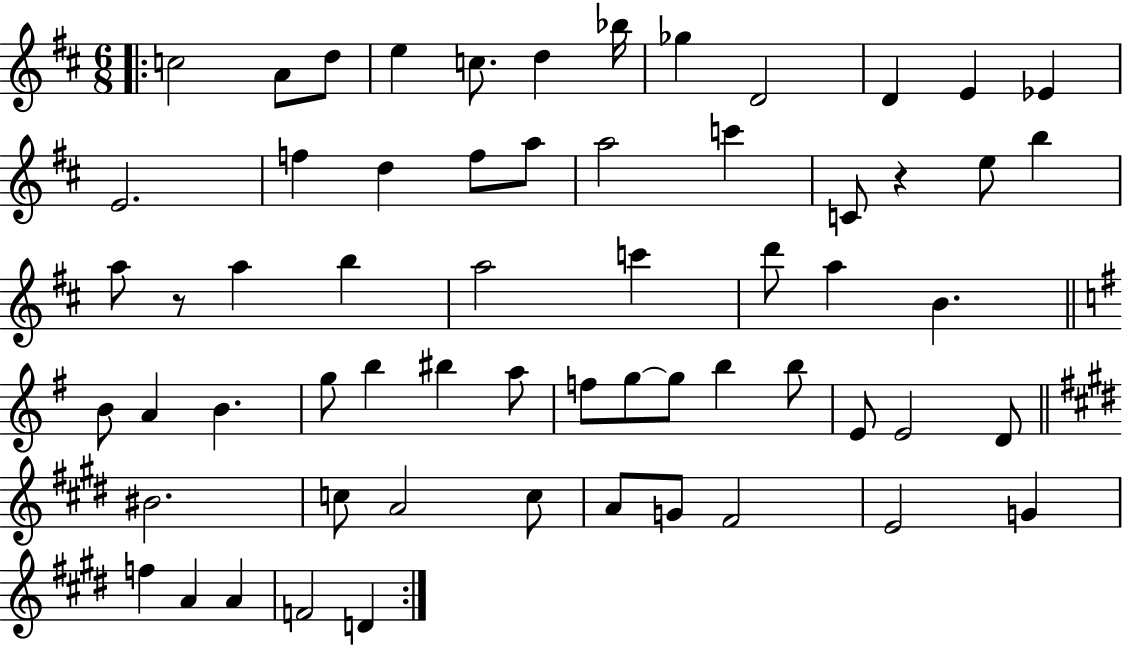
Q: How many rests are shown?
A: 2